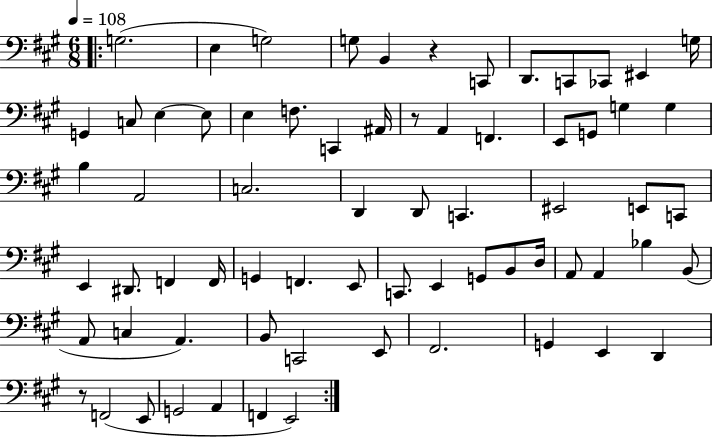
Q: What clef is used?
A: bass